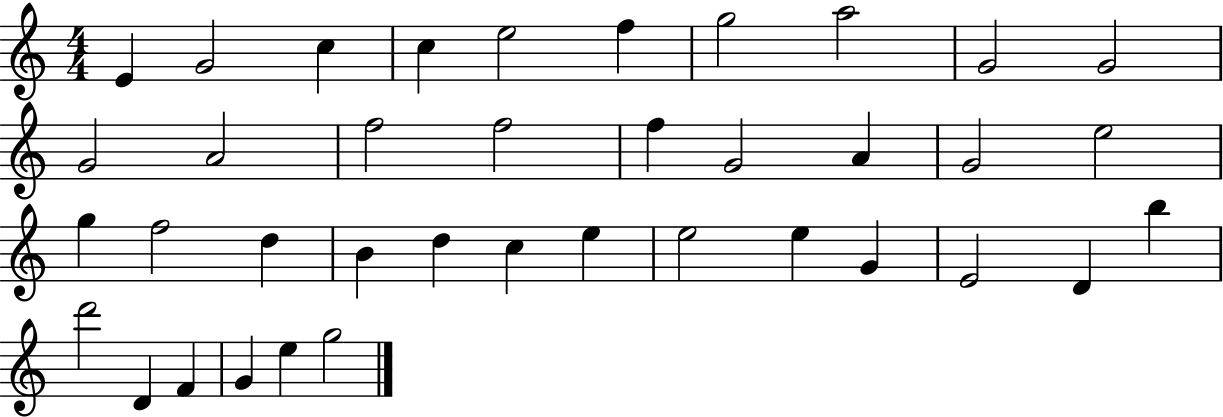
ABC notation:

X:1
T:
M:4/4
L:1/8
K:C
E2 G4 c2 | c2 e4 f2 | g4 a4 | G4 G4 |
G4 A4 | f4 f4 | f2 G4 A2 | G4 e4 |
g2 f4 d2 | B2 d2 c2 e2 | e4 e2 G2 | E4 D2 b2 |
d'4 D2 F2 | G2 e2 g4 |]